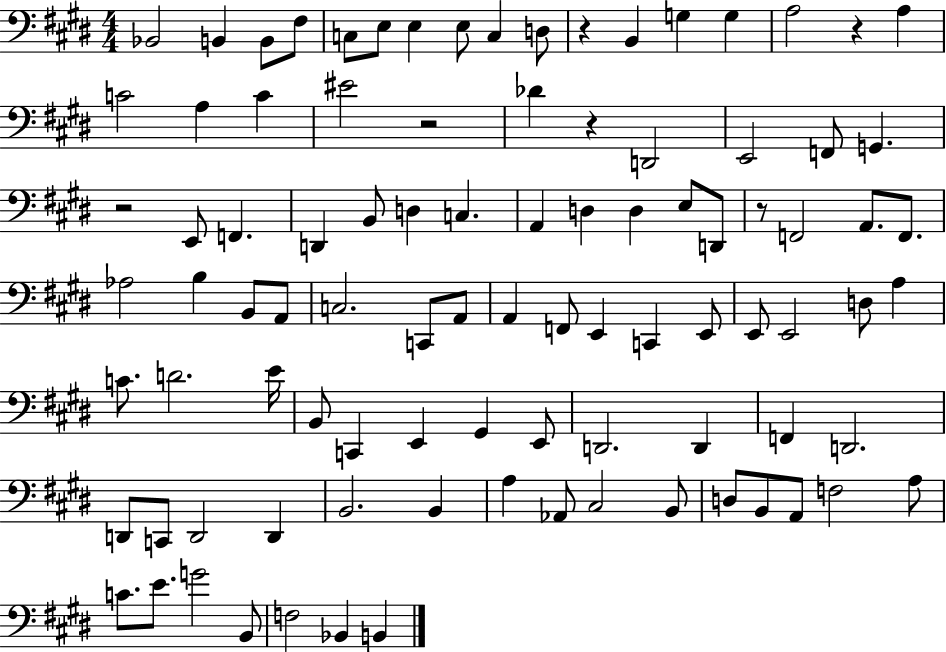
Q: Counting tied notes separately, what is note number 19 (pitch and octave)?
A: E#4